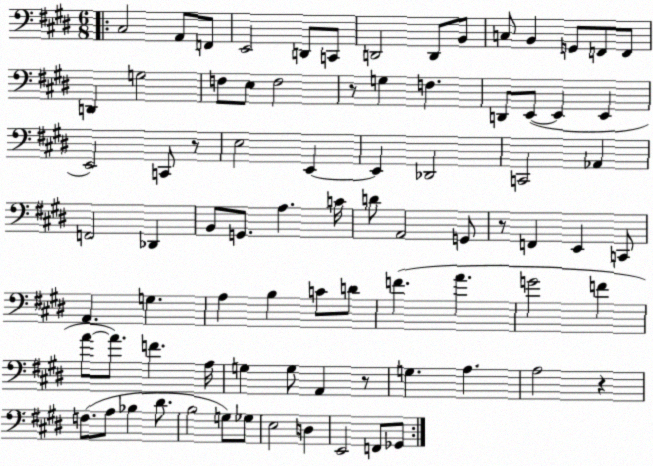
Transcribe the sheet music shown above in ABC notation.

X:1
T:
M:6/8
L:1/8
K:E clef=bass
|: C,4 A,, =F,, | E,,4 =D,, =C,, | =D,,4 =D,, B,, | =C, B,,2 =G,, =F,, =F,, |
=D,,2 =G,4 | =F, E, =F,4 | z =G,2 =F,3 | =D,, (E,,- E,,2 E,,2 |
E,,4) =C,, z | E,4 E,,2- | E,,2 _D,,4 | =C,,4 _A,,2 |
=F,,4 _D,,2 | B,, =G,,3/2 A,3 =C/2 | =D A,,4 =G,, | z =F,,2 E,,2 =C,, |
A,,3 =G,3 | A,2 B,2 =C =D | (=F3 A3 | =G4 =F2 |
A- A3/2) =F3 A,/2 | =G,2 =G, A,,2 z | =G,3 A,3 | A,4 z2 |
(=F,3/2 A, _B,2 D3/2 | B,4 =G,) _G, | E,4 =D,2 | E,,4 =F,, _G,, :|